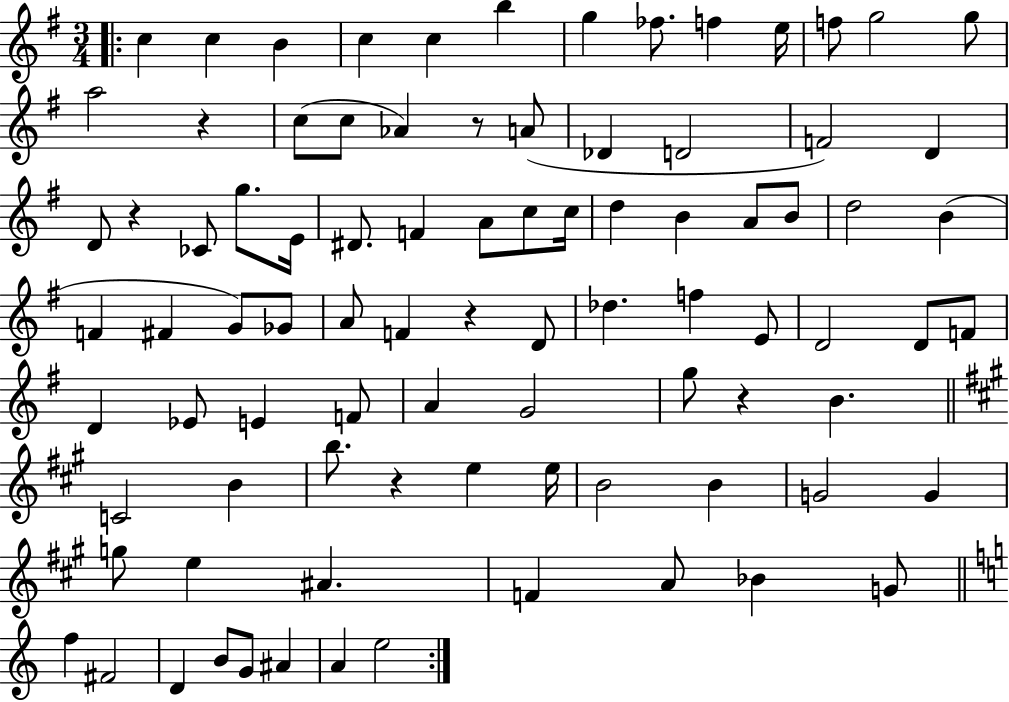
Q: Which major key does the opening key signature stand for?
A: G major